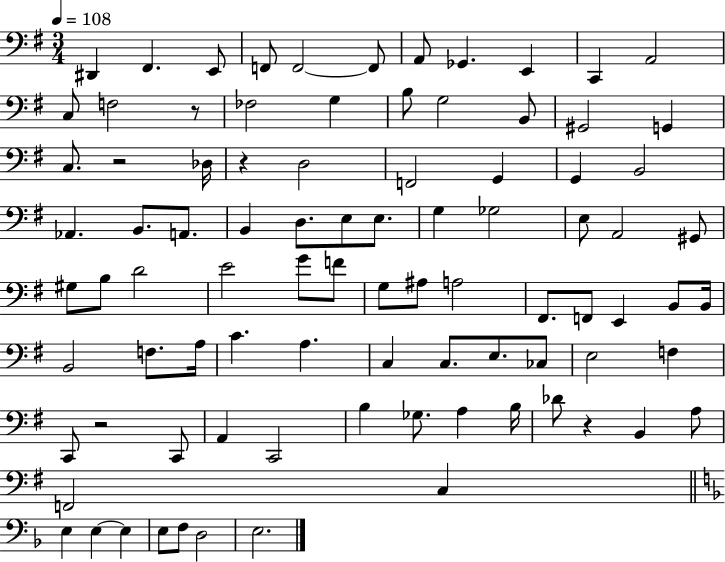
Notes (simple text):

D#2/q F#2/q. E2/e F2/e F2/h F2/e A2/e Gb2/q. E2/q C2/q A2/h C3/e F3/h R/e Fb3/h G3/q B3/e G3/h B2/e G#2/h G2/q C3/e. R/h Db3/s R/q D3/h F2/h G2/q G2/q B2/h Ab2/q. B2/e. A2/e. B2/q D3/e. E3/e E3/e. G3/q Gb3/h E3/e A2/h G#2/e G#3/e B3/e D4/h E4/h G4/e F4/e G3/e A#3/e A3/h F#2/e. F2/e E2/q B2/e B2/s B2/h F3/e. A3/s C4/q. A3/q. C3/q C3/e. E3/e. Cb3/e E3/h F3/q C2/e R/h C2/e A2/q C2/h B3/q Gb3/e. A3/q B3/s Db4/e R/q B2/q A3/e F2/h C3/q E3/q E3/q E3/q E3/e F3/e D3/h E3/h.